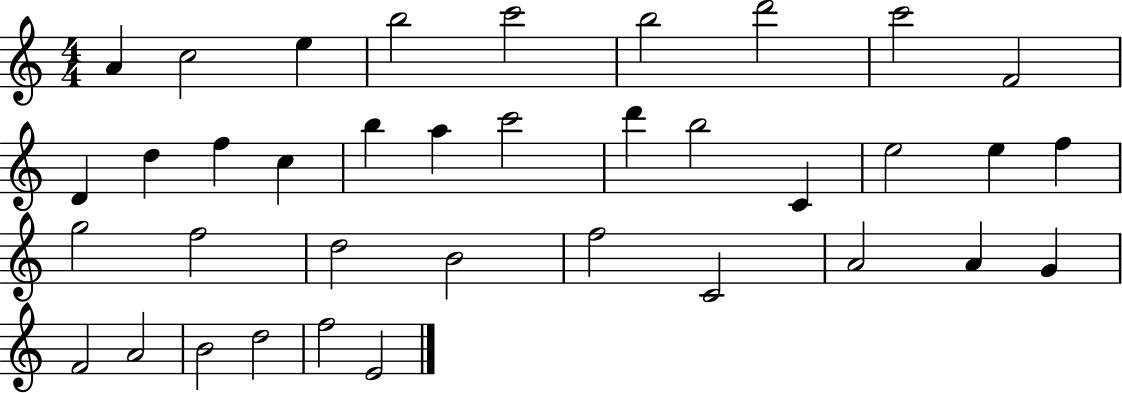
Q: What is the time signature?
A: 4/4